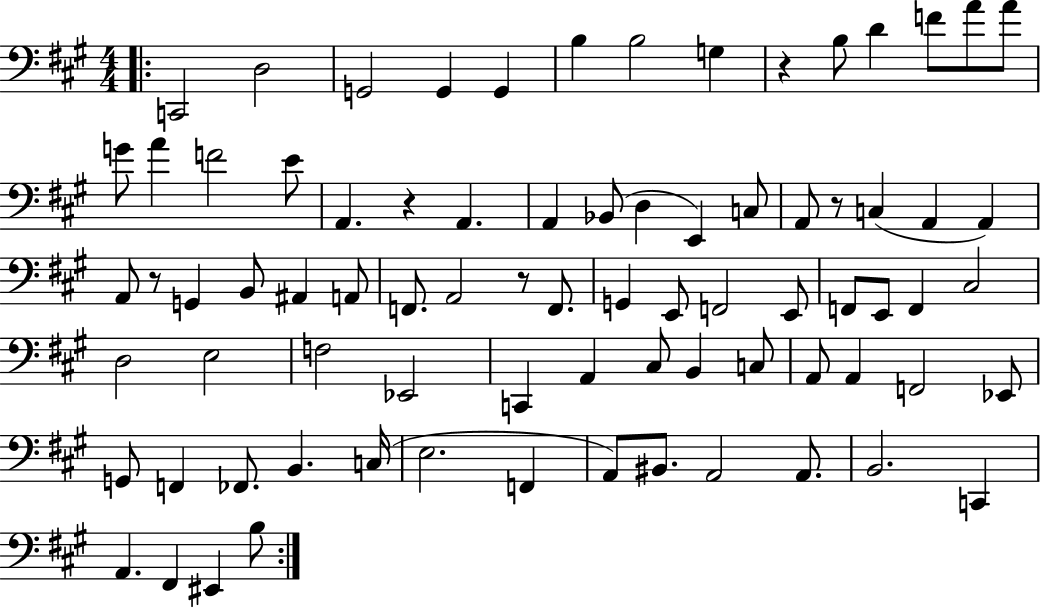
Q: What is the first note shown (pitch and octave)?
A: C2